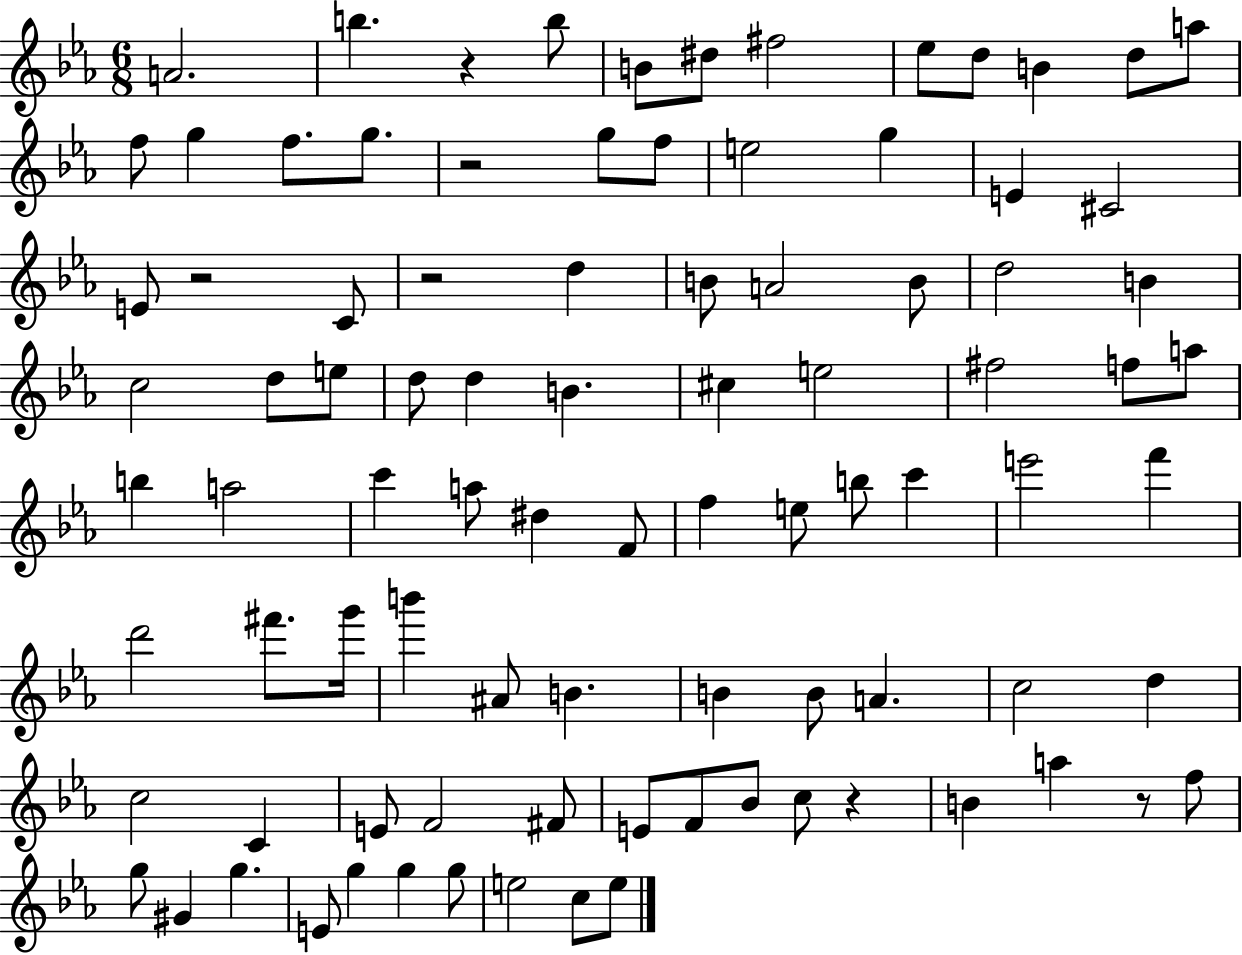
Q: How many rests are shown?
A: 6